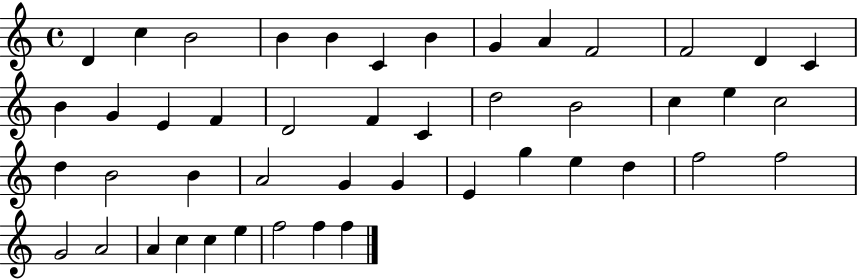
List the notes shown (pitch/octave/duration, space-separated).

D4/q C5/q B4/h B4/q B4/q C4/q B4/q G4/q A4/q F4/h F4/h D4/q C4/q B4/q G4/q E4/q F4/q D4/h F4/q C4/q D5/h B4/h C5/q E5/q C5/h D5/q B4/h B4/q A4/h G4/q G4/q E4/q G5/q E5/q D5/q F5/h F5/h G4/h A4/h A4/q C5/q C5/q E5/q F5/h F5/q F5/q